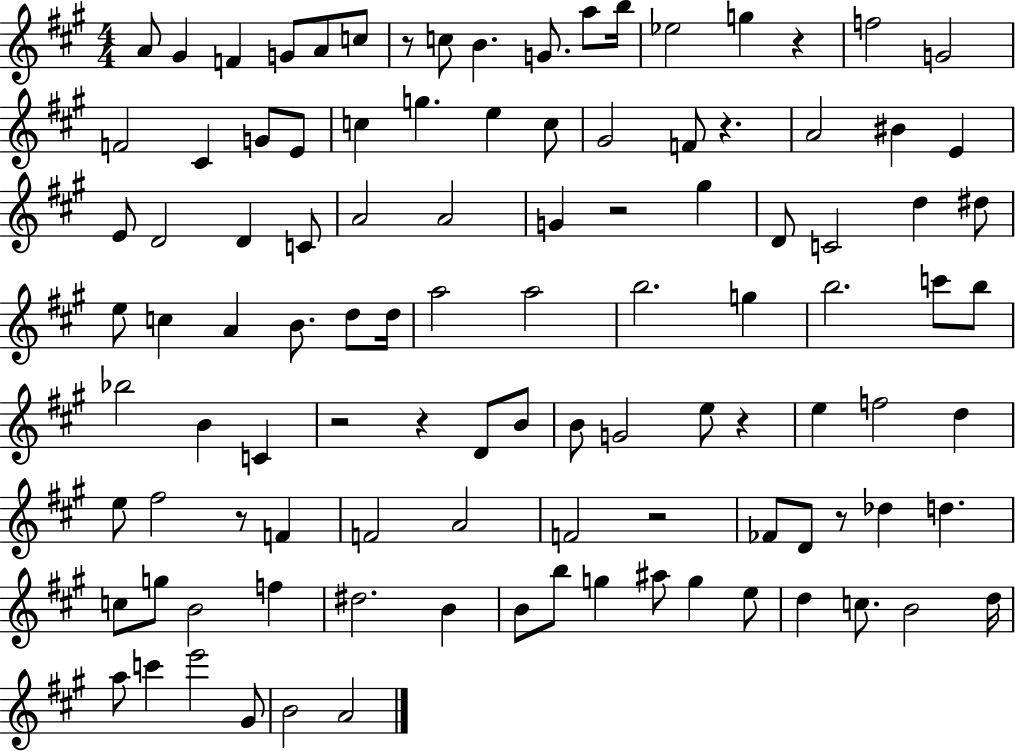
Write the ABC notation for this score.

X:1
T:
M:4/4
L:1/8
K:A
A G2 =F2 =G A =c | z =c B3 =G3/2 a b/2 | _e4 =g2 z2 | =f4 =G4 |
=F4 C2 =G E | =c2 =g3 e2 =c | G4 =F z3 | A4 ^B2 E2 |
E D4 D2 =C | A4 A4 | =G2 z4 ^g2 | D =C4 d2 ^d |
e =c2 A2 B3/2 d d/2 | a4 a4 | b6 =g2 | b6 =c' b |
_b4 =B2 =C2 | z4 z2 D B | B =G4 e z2 | e2 =f4 d2 |
e f4 z =F2 | =F4 A4 | =F4 z4 | _F D z _d2 =d3 |
=c =g B4 =f2 | ^d6 B2 | B b =g2 ^a =g2 e | d2 =c3/2 B4 d/2 |
a =c'2 e'4 G | B4 A4 |]